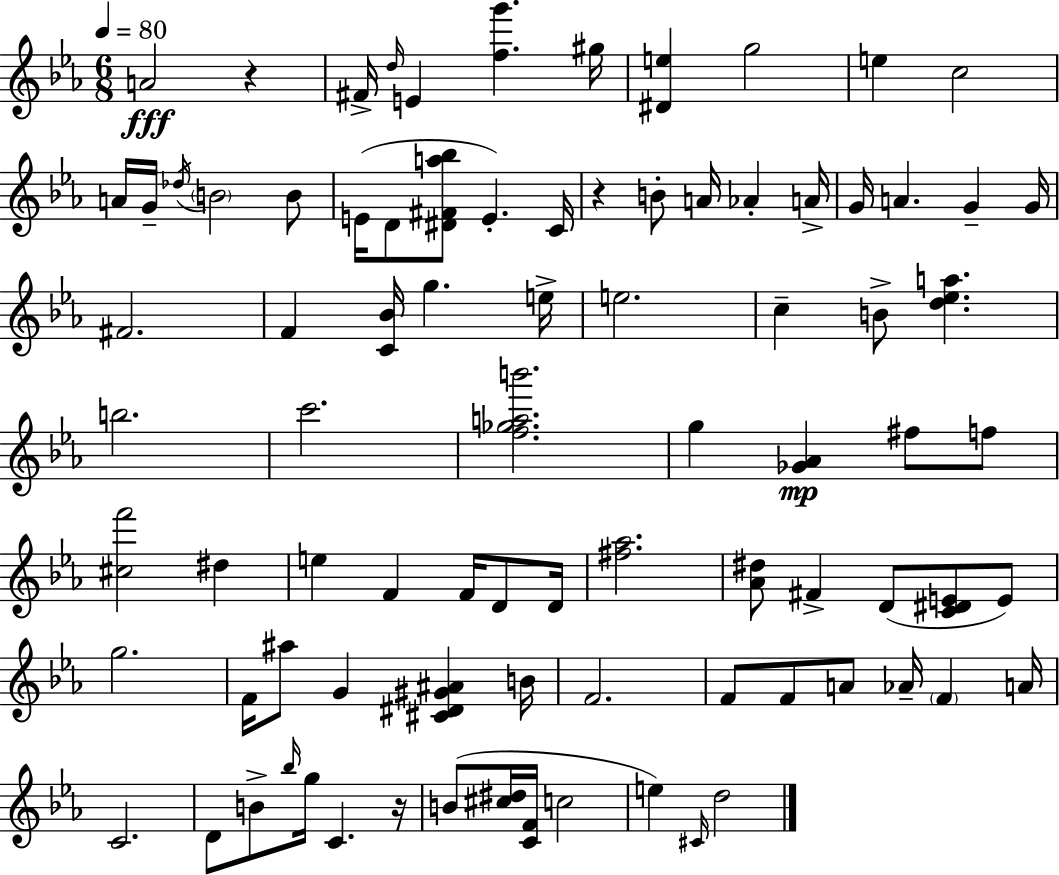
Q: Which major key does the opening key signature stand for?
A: Eb major